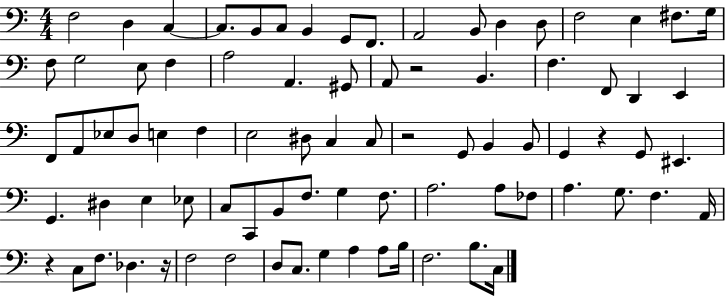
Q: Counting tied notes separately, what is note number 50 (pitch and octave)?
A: Eb3